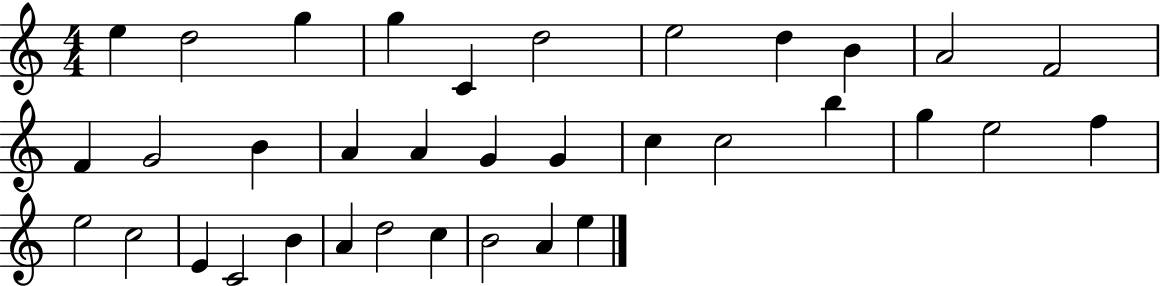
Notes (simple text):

E5/q D5/h G5/q G5/q C4/q D5/h E5/h D5/q B4/q A4/h F4/h F4/q G4/h B4/q A4/q A4/q G4/q G4/q C5/q C5/h B5/q G5/q E5/h F5/q E5/h C5/h E4/q C4/h B4/q A4/q D5/h C5/q B4/h A4/q E5/q